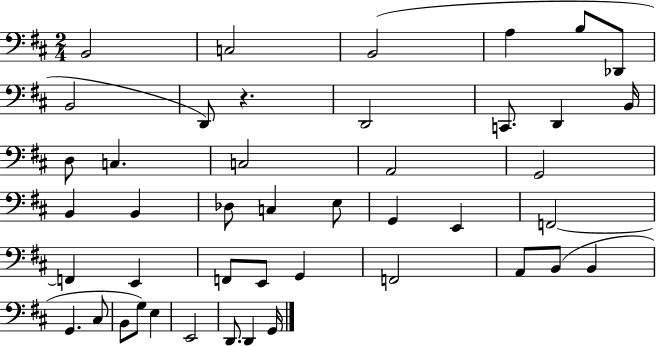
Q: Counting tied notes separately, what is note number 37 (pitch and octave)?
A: B2